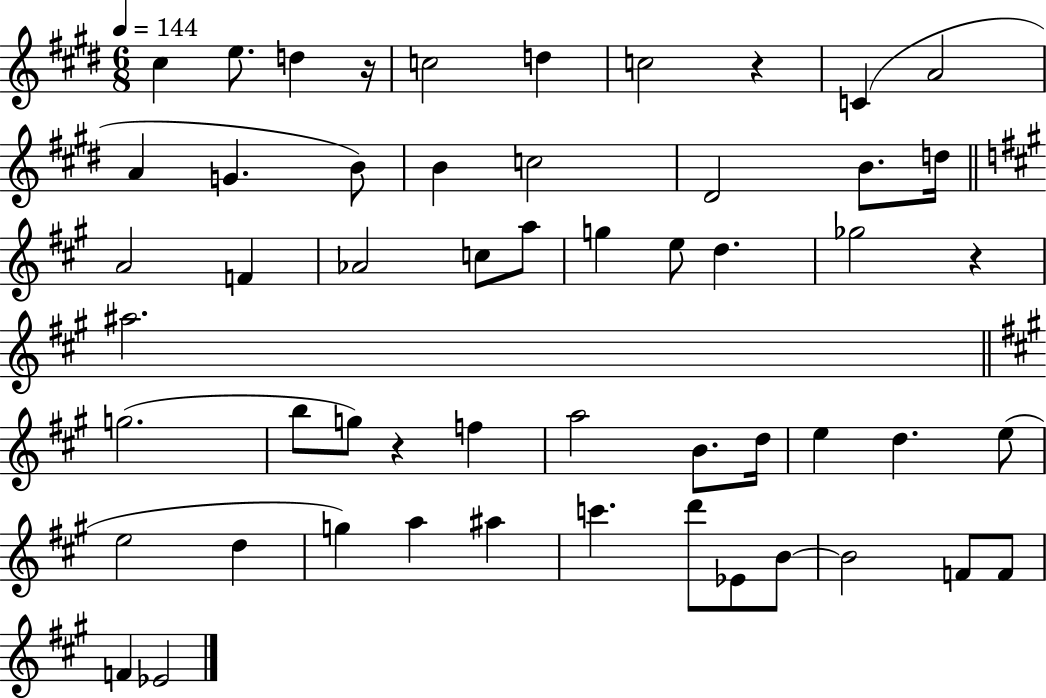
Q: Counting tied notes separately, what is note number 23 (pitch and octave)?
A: E5